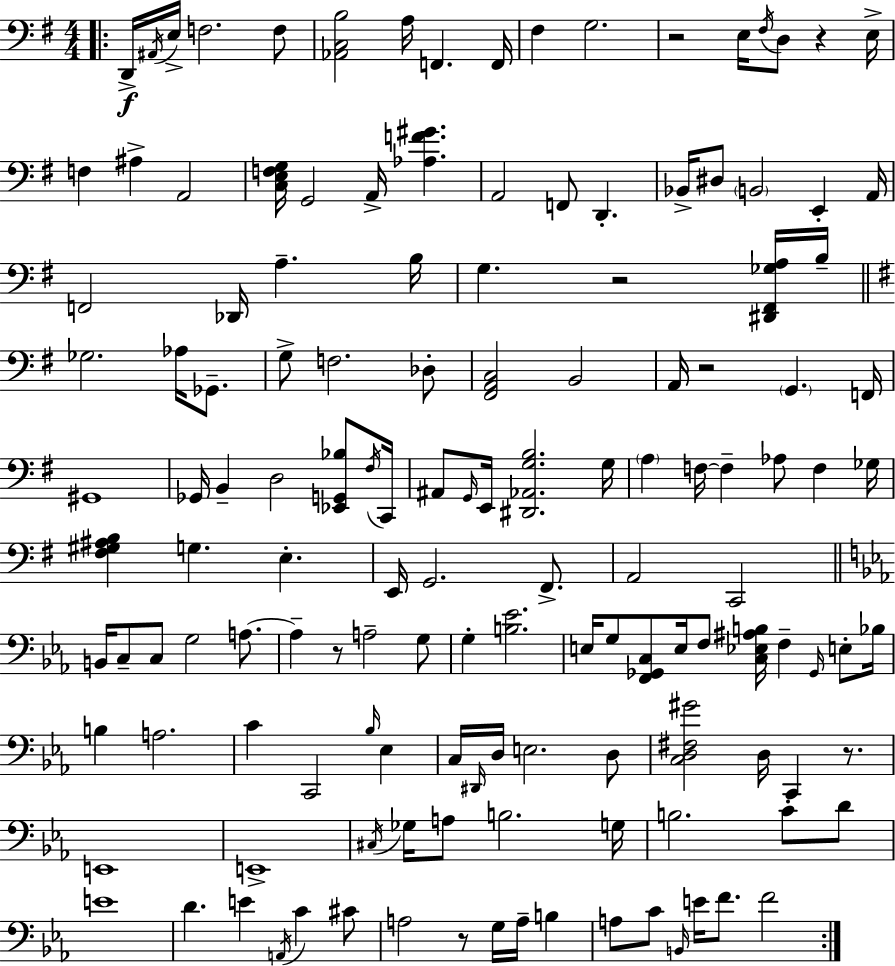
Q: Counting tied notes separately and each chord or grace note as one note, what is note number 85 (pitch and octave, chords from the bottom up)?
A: E3